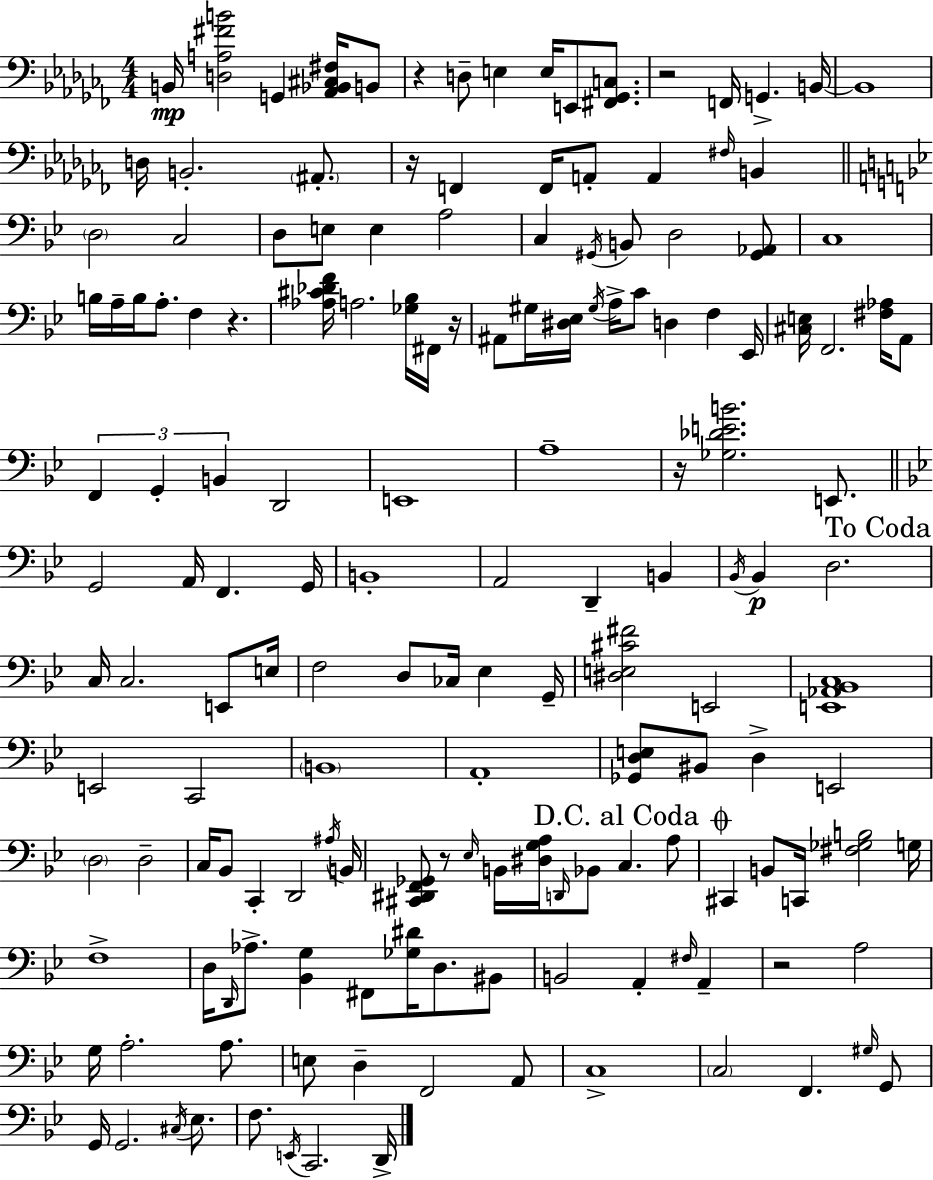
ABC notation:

X:1
T:
M:4/4
L:1/8
K:Abm clef=bass
!mp!=B,,/2 [=D,=A,^F=B]4 =G,,2 [_A,,_B,,^C,^F,]/2 =B,, | z2 !tenuto!=D, =E,2 =E,/2 =E,, [^F,,G,,=C,]3/2 | z4 =F,,/2 !accent!=G,,3 =B,,/2- | =B,,8 |
=D,/2 .=B,,6 .^A,,3/2 | z/2 =F,,2 =F,,/2 .=A,, =A,,2 {^F,/2} =B,,2 ||
K:Bb clef=bass
D,4 C,4 | D, =E, =E,2 A,4 | C,2 {/^G,,/2} =B,, D,4 [^G,,_A,,] | C,8 |
=B,/2 !tenuto!A,/2 =B,/2 .A,3/2 F,2 z3 | [_A,^C_DF]/2 =A,6 [_G,B,]/2 ^F,,/2 z/2 | ^A,, ^G,/2 [^D,E,]/2 {/^G,/2} !accent!=A,/2 C =D,2 F,2 E,,/2 | [^C,=E,]/2 F,,6 [^F,_A,]/2 =A,, |
(3F,,2 .G,,2 =B,,2 D,,4 | =E,,8 | !tenuto!A,8 | z/2 [_G,_D=E=B]6 =E,,3/2 ||
K:Bb clef=bass
G,,4 A,,/2 F,,3 G,,/2 | .=B,,8 | A,,4 !tenuto!D,,2 =B,,2 | {/B,,/2} !p!B,,2 D,6 "^To Coda"|
C,/2 C,6 =E,, =E,/2 | F,4 D, _C,/2 E,2 !tenuto!G,,/2 | [^D,=E,^C^F]4 =E,,4 | [=E,,_A,,B,,C,]8 |
=E,,4 C,,4 | =B,,8 | .A,,8 | [_G,,D,=E,] ^B,, !accent!D,2 =E,,4 |
D,4 !tenuto!D,4 | C,/2 B,, .C,,2 D,,4 {/^A,/2} =B,,/2 | [^C,,^D,,F,,_G,,] z {E,/2} =B,,/2 [^D,=G,A,]/2 {=D,,/2} _B,, =C,3 A, "^D.C. al Coda"| !coda!^C,,2 =B,, =C,,/2 [^F,_G,=B,]4 =G,/2 |
!accent!F,8 | D,/2 {D,,/2} !accent!_A,3/2 [B,,G,]2 ^F,, [_G,^D]/2 =D,3/2 ^B,, | =B,,4 .A,,2 {^F,/2} !tenuto!A,,2 | z4 A,4 |
G,/2 .A,6 A,3/2 | =E, !tenuto!D,2 F,,4 A,, | !accent!C,8 | C,4 F,,3 {^G,/2} =G,, |
G,,/2 G,,6 {/^C,/2} E,3/2 | F,3/2 {/=E,,/2} C,,6 !accent!D,,/2 |]